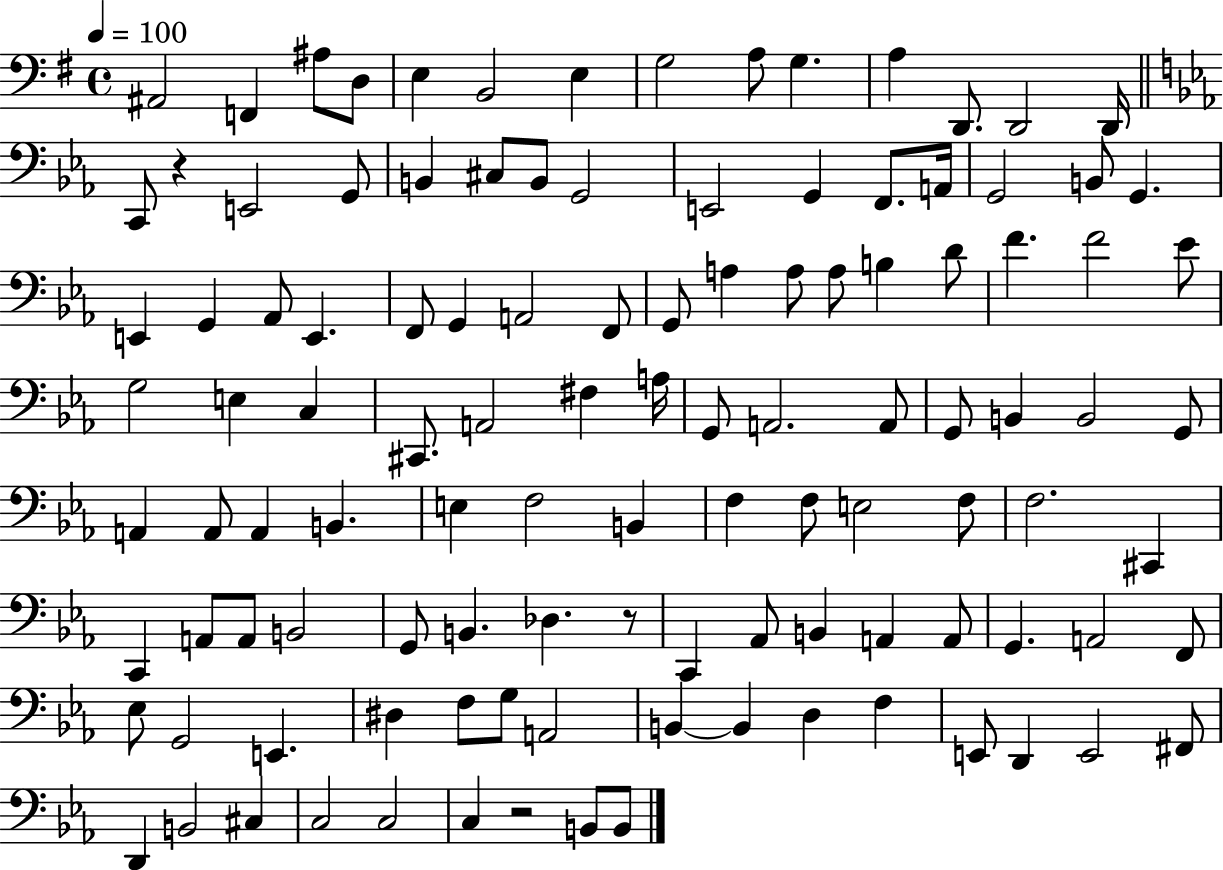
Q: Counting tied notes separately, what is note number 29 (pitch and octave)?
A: E2